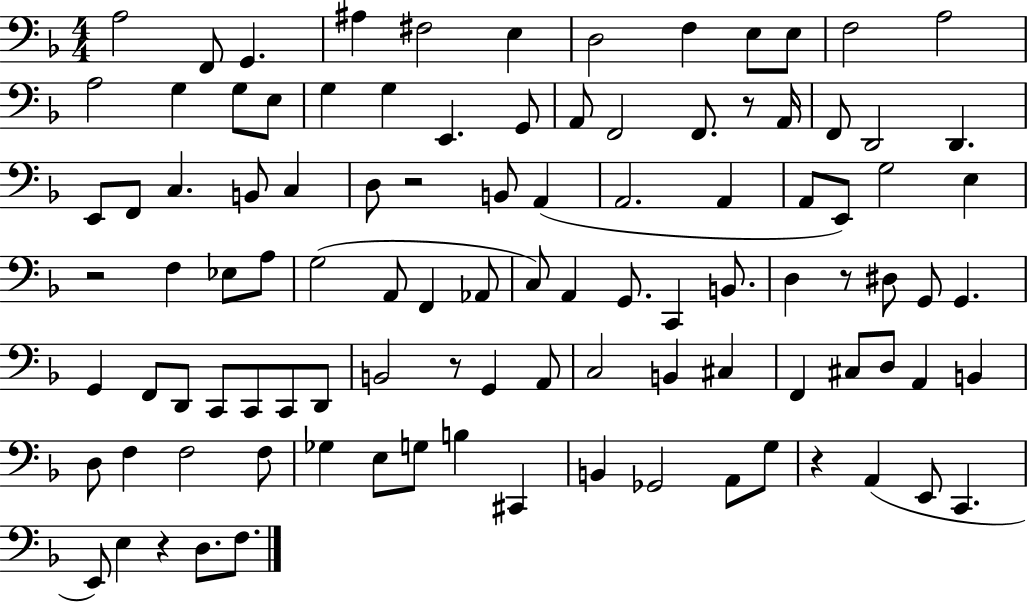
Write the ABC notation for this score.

X:1
T:
M:4/4
L:1/8
K:F clef=bass
A,4 F,, G,,3 | ^A,2 ^F,4 E,2 | D,4 F,2 E, E, | F,4 A,4 |
A,4 G,2 G, E, | G,2 G,2 E,,3 G,, | A,, F,,4 F,,3/2 z A,,/2 | F,, D,,4 D,,3 |
E,, F,, C,3 =B,, C,2 | D, z4 =B,, (A,,2 | A,,6 A,,2 | A,, E,,) G,4 E,2 |
z4 F,2 _E, A, | (G,4 A,, F,,2 _A,, | C,) A,,2 G,,3/2 C,,2 =B,,3/2 | D,2 z ^D, G,, G,,3 |
G,,2 F,, D,, C,, C,, C,, D,, | =B,,4 z G,,2 A,, | C,4 =B,,2 ^C,2 | F,,2 ^C, D, A,,2 =B,,2 |
D, F,2 F,4 F, | _G,2 E, =G, =B,2 ^C,,2 | =B,,2 _G,,4 A,, =G, | z2 (A,,2 E,, C,,3 |
E,,) E,2 z2 D,3/2 F,3/2 |]